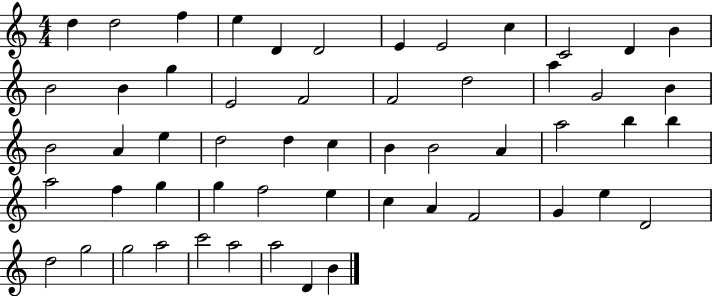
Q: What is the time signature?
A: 4/4